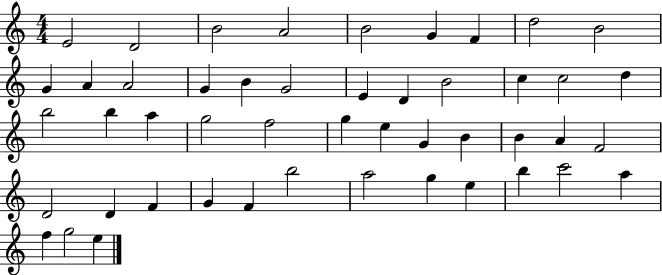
E4/h D4/h B4/h A4/h B4/h G4/q F4/q D5/h B4/h G4/q A4/q A4/h G4/q B4/q G4/h E4/q D4/q B4/h C5/q C5/h D5/q B5/h B5/q A5/q G5/h F5/h G5/q E5/q G4/q B4/q B4/q A4/q F4/h D4/h D4/q F4/q G4/q F4/q B5/h A5/h G5/q E5/q B5/q C6/h A5/q F5/q G5/h E5/q